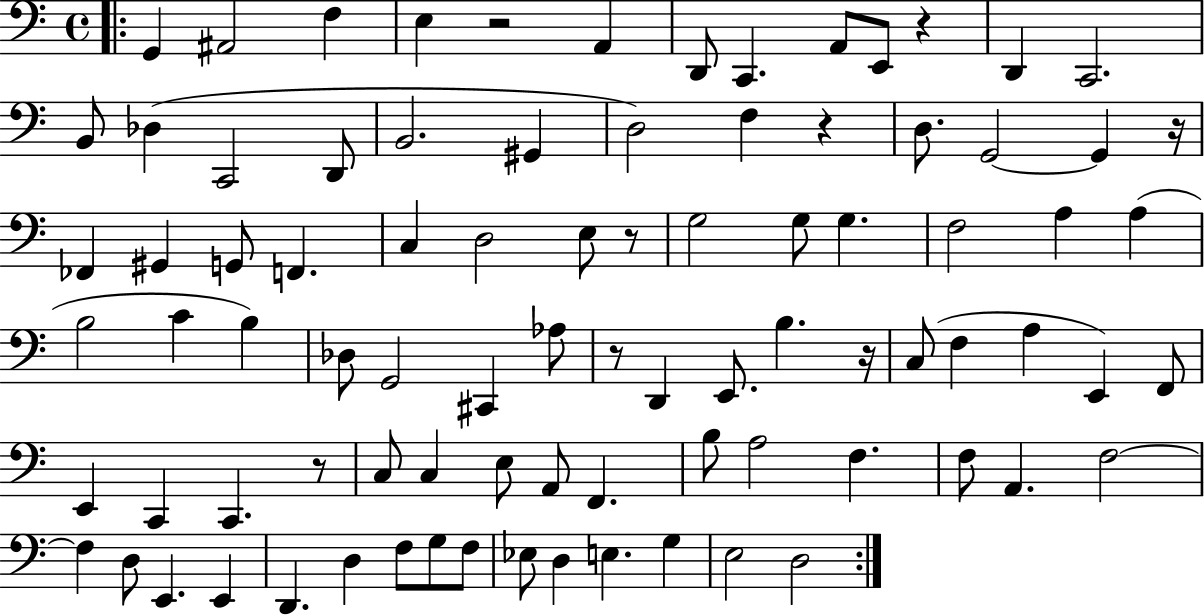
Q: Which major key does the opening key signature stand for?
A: C major